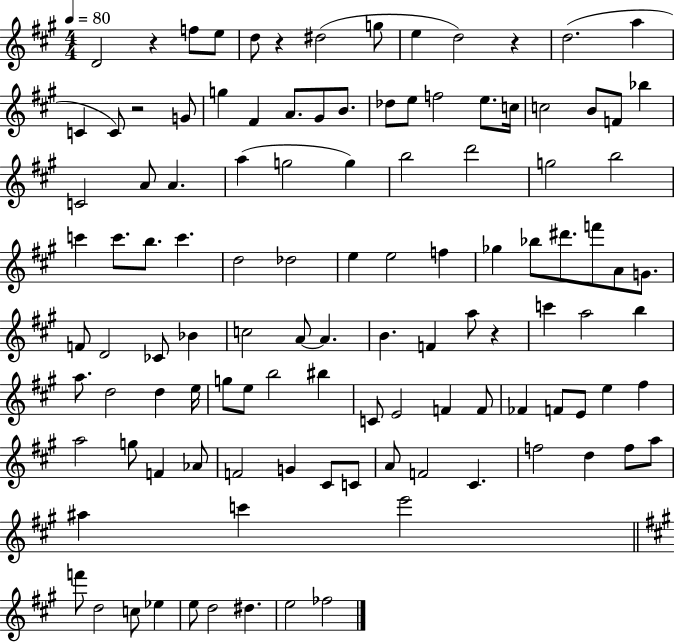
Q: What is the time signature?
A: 4/4